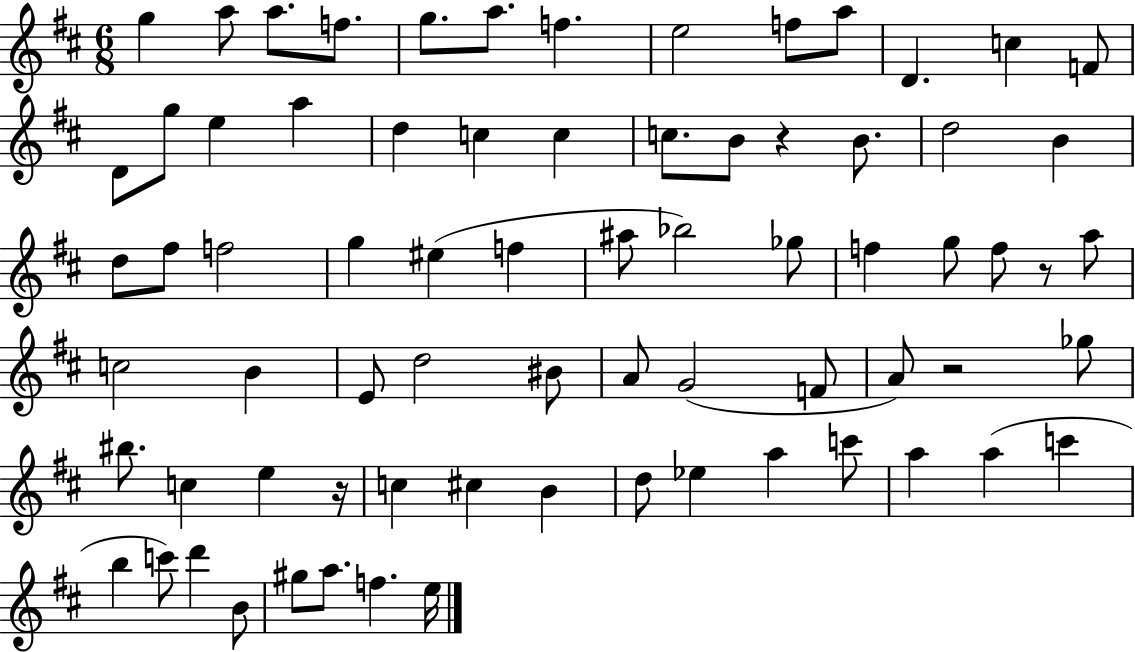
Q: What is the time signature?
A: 6/8